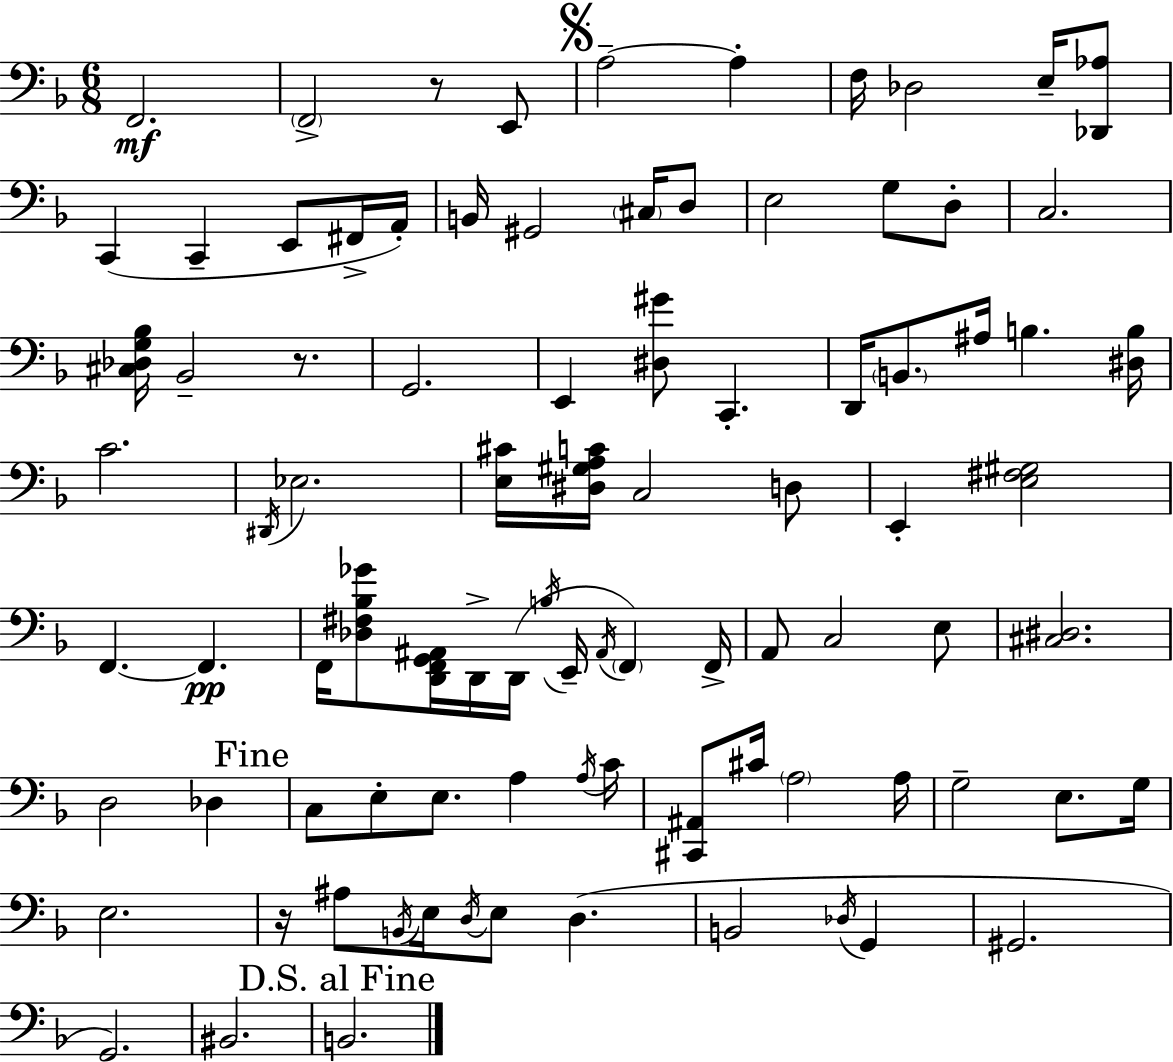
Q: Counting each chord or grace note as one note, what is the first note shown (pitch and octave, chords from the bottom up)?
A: F2